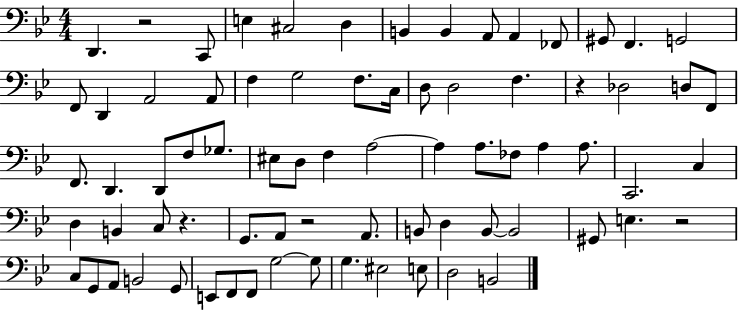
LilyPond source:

{
  \clef bass
  \numericTimeSignature
  \time 4/4
  \key bes \major
  d,4. r2 c,8 | e4 cis2 d4 | b,4 b,4 a,8 a,4 fes,8 | gis,8 f,4. g,2 | \break f,8 d,4 a,2 a,8 | f4 g2 f8. c16 | d8 d2 f4. | r4 des2 d8 f,8 | \break f,8. d,4. d,8 f8 ges8. | eis8 d8 f4 a2~ | a4 a8. fes8 a4 a8. | c,2. c4 | \break d4 b,4 c8 r4. | g,8. a,8 r2 a,8. | b,8 d4 b,8~ b,2 | gis,8 e4. r2 | \break c8 g,8 a,8 b,2 g,8 | e,8 f,8 f,8 g2~ g8 | g4. eis2 e8 | d2 b,2 | \break \bar "|."
}